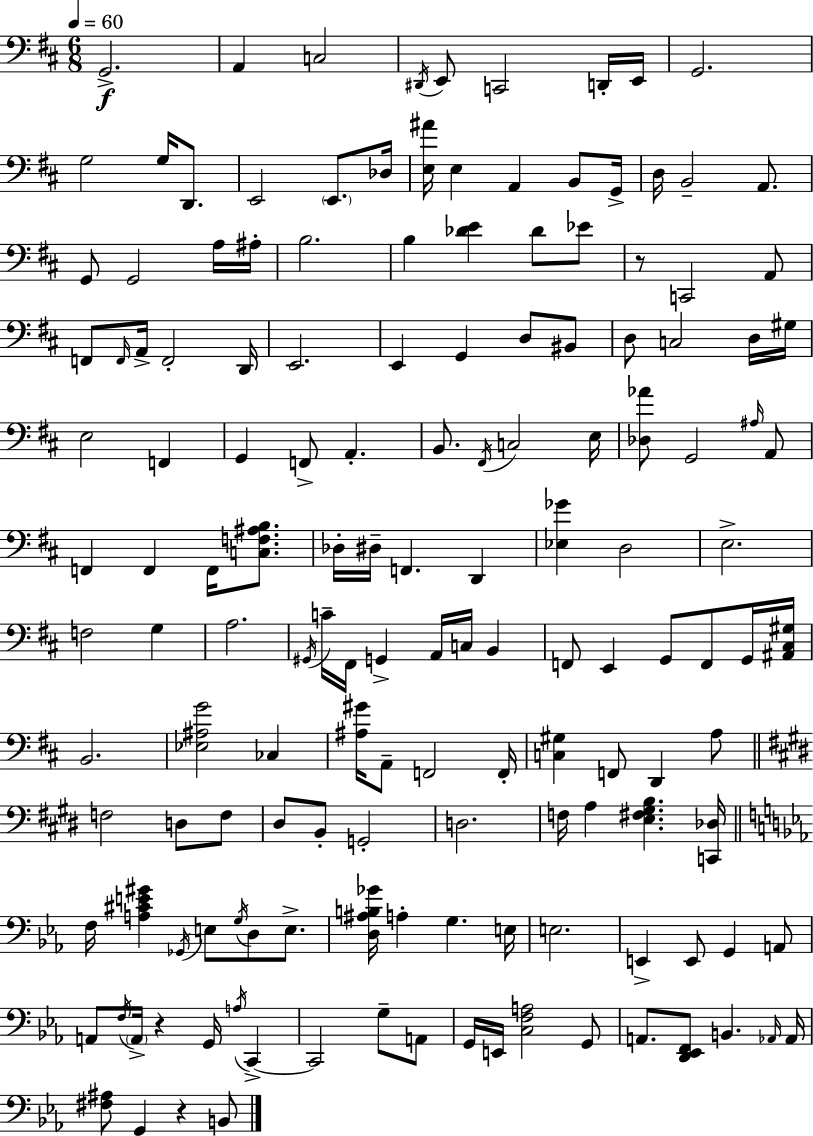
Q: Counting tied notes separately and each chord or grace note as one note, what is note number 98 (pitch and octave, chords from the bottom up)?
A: D2